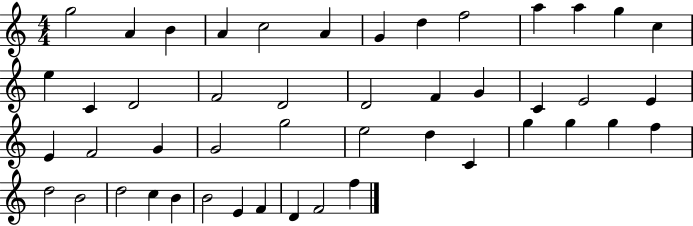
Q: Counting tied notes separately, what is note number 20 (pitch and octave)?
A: F4